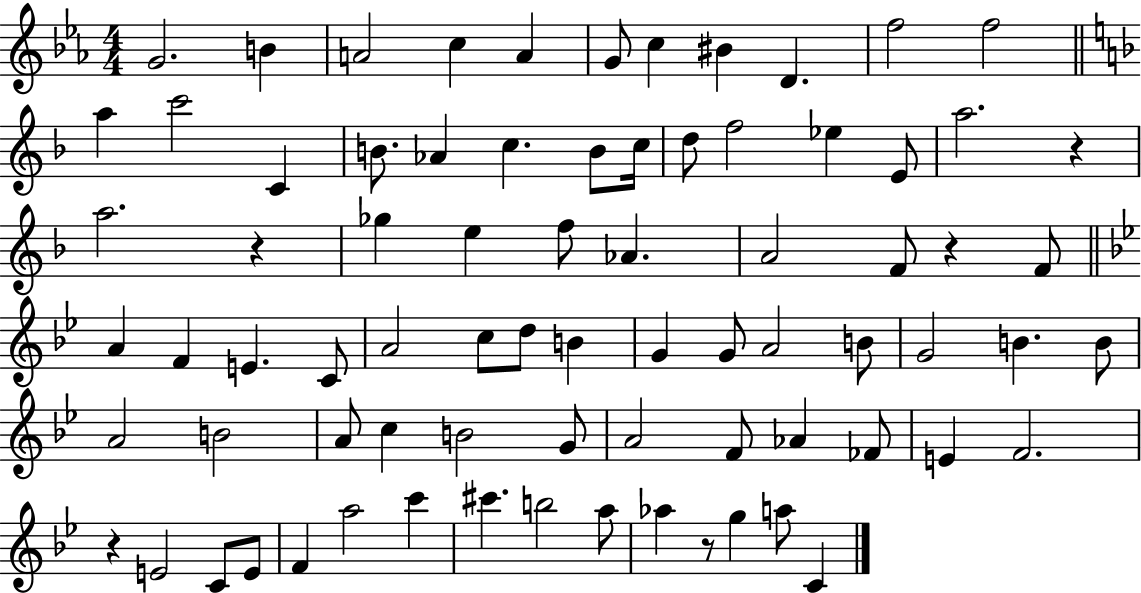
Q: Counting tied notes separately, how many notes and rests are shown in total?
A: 77